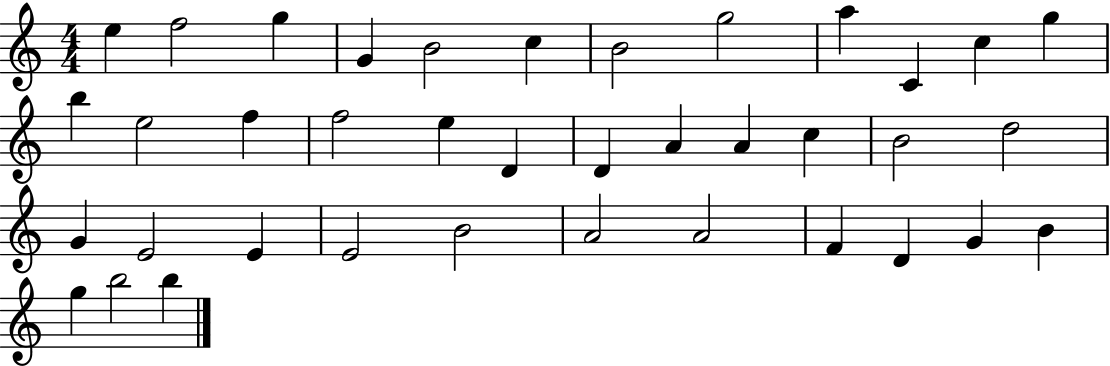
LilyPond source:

{
  \clef treble
  \numericTimeSignature
  \time 4/4
  \key c \major
  e''4 f''2 g''4 | g'4 b'2 c''4 | b'2 g''2 | a''4 c'4 c''4 g''4 | \break b''4 e''2 f''4 | f''2 e''4 d'4 | d'4 a'4 a'4 c''4 | b'2 d''2 | \break g'4 e'2 e'4 | e'2 b'2 | a'2 a'2 | f'4 d'4 g'4 b'4 | \break g''4 b''2 b''4 | \bar "|."
}